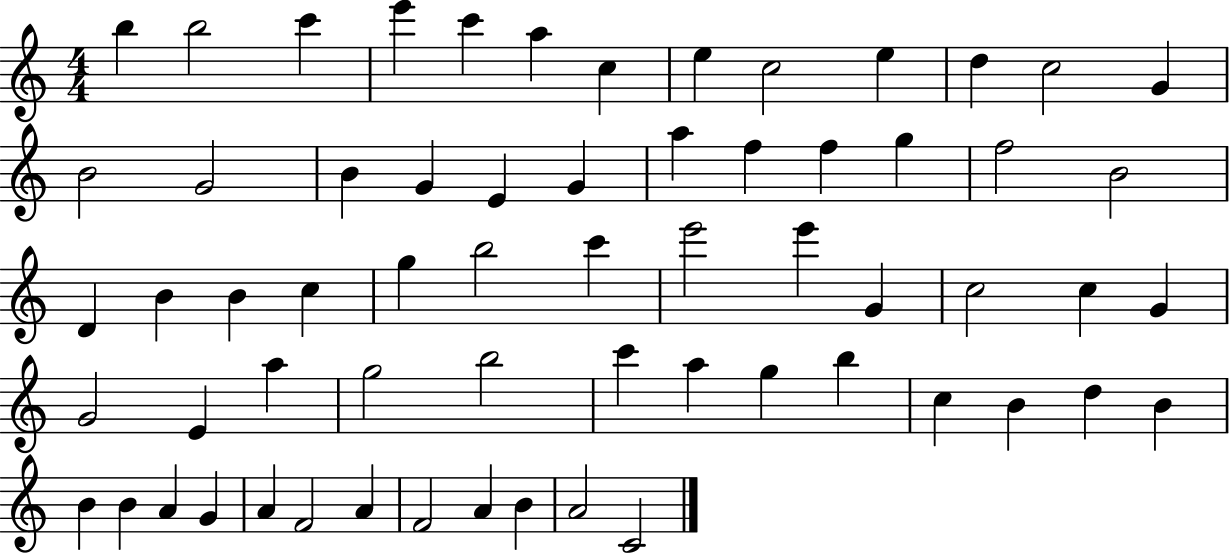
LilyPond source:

{
  \clef treble
  \numericTimeSignature
  \time 4/4
  \key c \major
  b''4 b''2 c'''4 | e'''4 c'''4 a''4 c''4 | e''4 c''2 e''4 | d''4 c''2 g'4 | \break b'2 g'2 | b'4 g'4 e'4 g'4 | a''4 f''4 f''4 g''4 | f''2 b'2 | \break d'4 b'4 b'4 c''4 | g''4 b''2 c'''4 | e'''2 e'''4 g'4 | c''2 c''4 g'4 | \break g'2 e'4 a''4 | g''2 b''2 | c'''4 a''4 g''4 b''4 | c''4 b'4 d''4 b'4 | \break b'4 b'4 a'4 g'4 | a'4 f'2 a'4 | f'2 a'4 b'4 | a'2 c'2 | \break \bar "|."
}